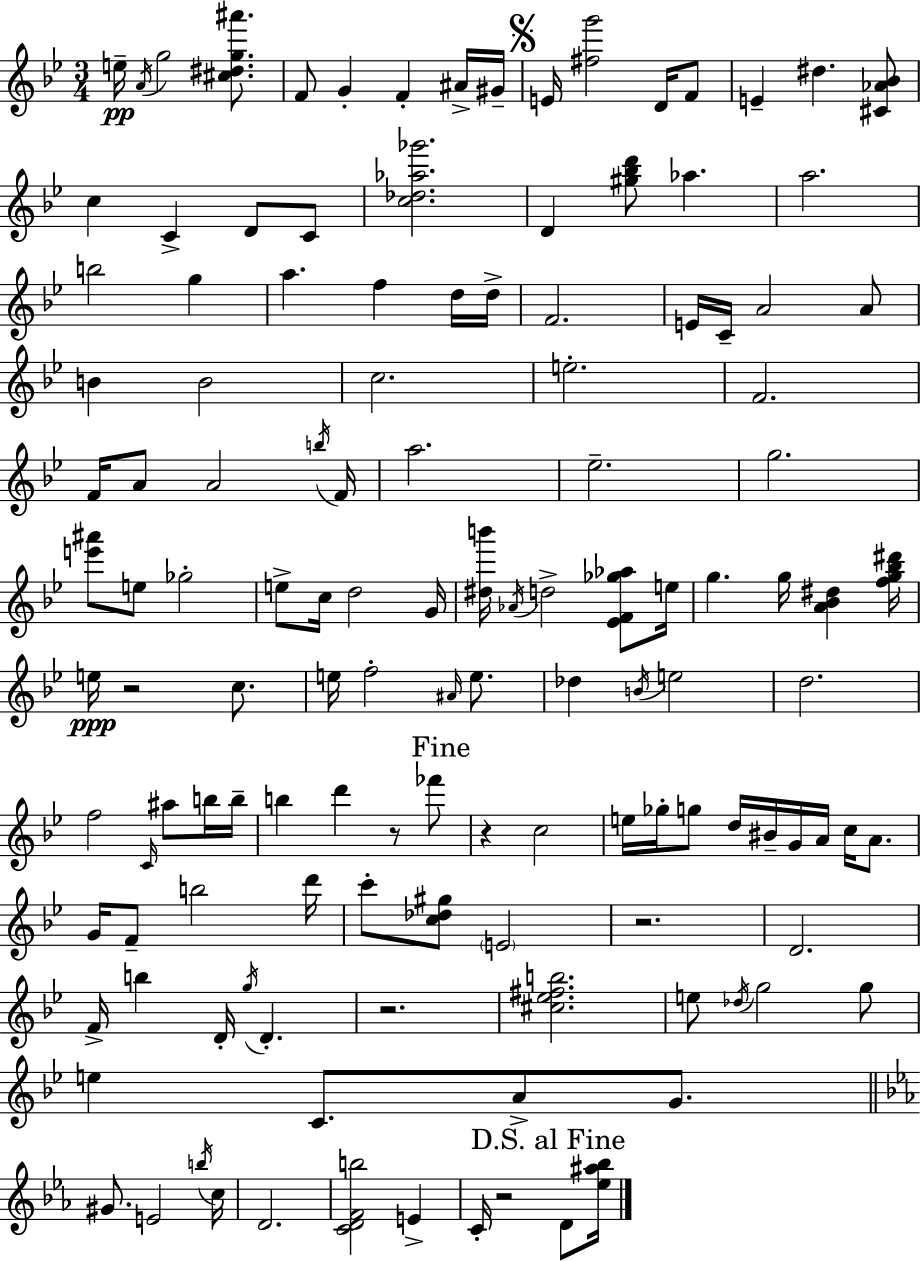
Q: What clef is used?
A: treble